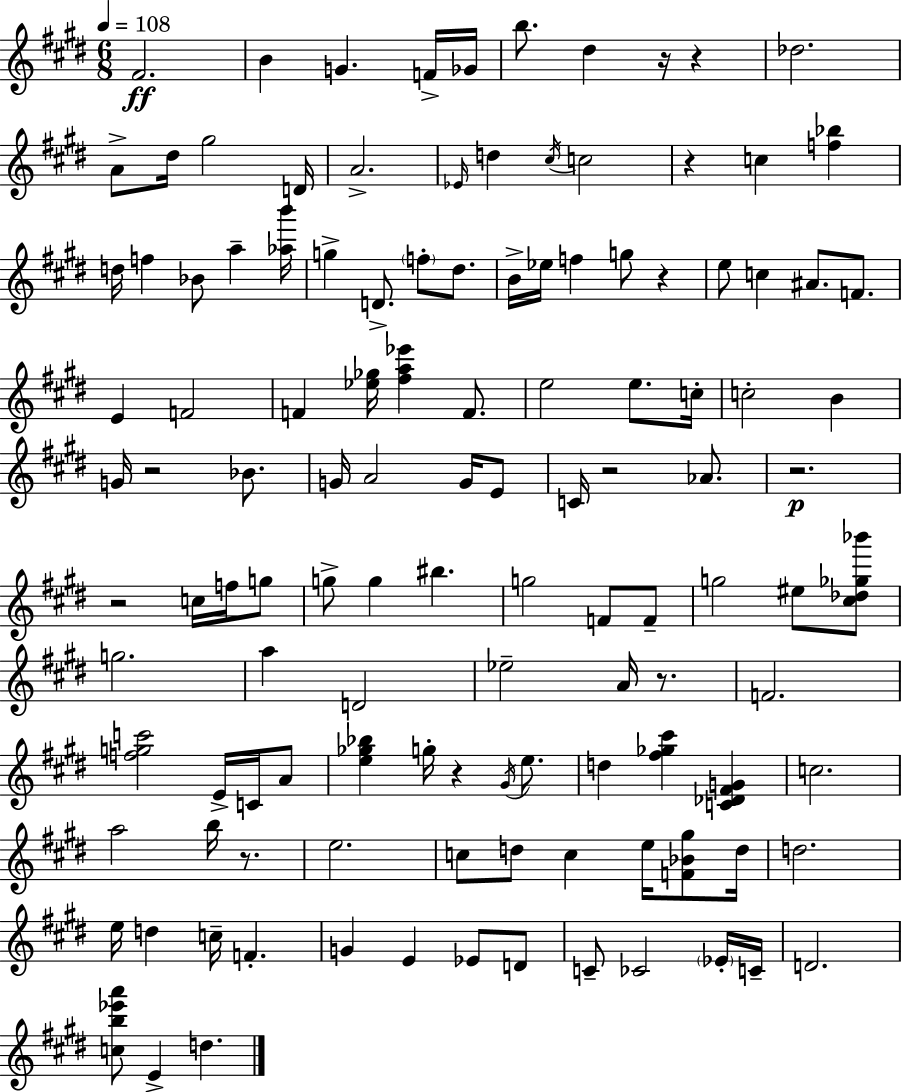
F#4/h. B4/q G4/q. F4/s Gb4/s B5/e. D#5/q R/s R/q Db5/h. A4/e D#5/s G#5/h D4/s A4/h. {Eb4/s} D5/q {C#5/s} C5/h R/q C5/q [F5,Bb5]/q D5/s F5/q Bb4/e A5/q [Ab5,B6]/s G5/q D4/e. F5/e D#5/e. B4/s Eb5/s F5/q G5/e R/q E5/e C5/q A#4/e. F4/e. E4/q F4/h F4/q [Eb5,Gb5]/s [F#5,A5,Eb6]/q F4/e. E5/h E5/e. C5/s C5/h B4/q G4/s R/h Bb4/e. G4/s A4/h G4/s E4/e C4/s R/h Ab4/e. R/h. R/h C5/s F5/s G5/e G5/e G5/q B#5/q. G5/h F4/e F4/e G5/h E#5/e [C#5,Db5,Gb5,Bb6]/e G5/h. A5/q D4/h Eb5/h A4/s R/e. F4/h. [F5,G5,C6]/h E4/s C4/s A4/e [E5,Gb5,Bb5]/q G5/s R/q {G#4/s} E5/e. D5/q [F#5,Gb5,C#6]/q [C4,Db4,F#4,G4]/q C5/h. A5/h B5/s R/e. E5/h. C5/e D5/e C5/q E5/s [F4,Bb4,G#5]/e D5/s D5/h. E5/s D5/q C5/s F4/q. G4/q E4/q Eb4/e D4/e C4/e Cb4/h Eb4/s C4/s D4/h. [C5,B5,Eb6,A6]/e E4/q D5/q.